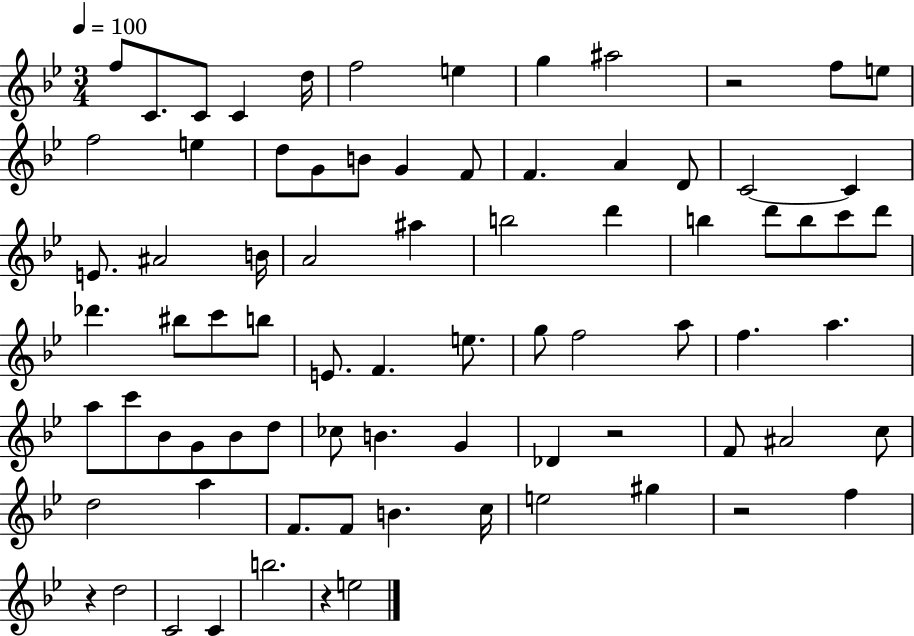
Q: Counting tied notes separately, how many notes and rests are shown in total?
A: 79